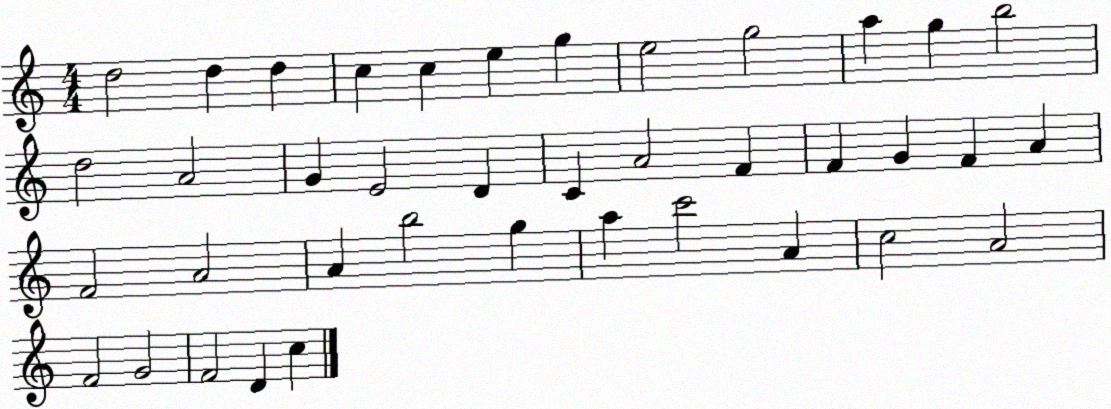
X:1
T:
M:4/4
L:1/8
K:C
d4 d2 d2 | c2 c2 e2 g2 | e4 g4 | a2 g2 b4 |
d4 A4 | G2 E4 D2 | C2 A4 F2 | F2 G2 F2 A2 |
F4 A4 | A2 b4 g2 | a2 c'4 A2 | c4 A4 |
F4 G4 | F4 D2 c2 |]